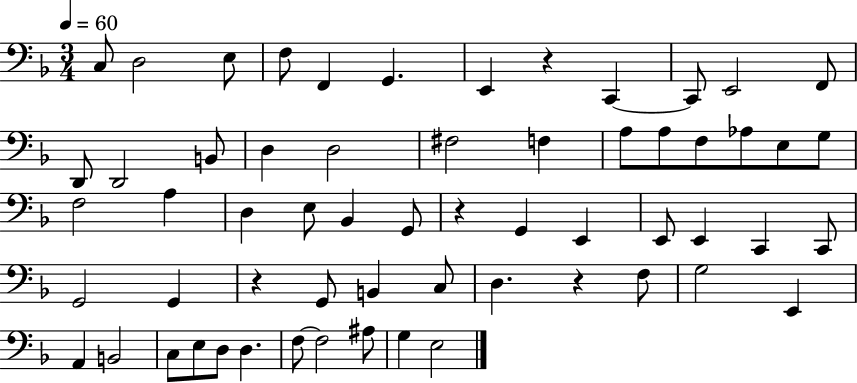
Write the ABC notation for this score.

X:1
T:
M:3/4
L:1/8
Q:1/4=60
K:F clef=bass
C, D,4 E, | F, F,,2 G,,3 | E,,2 z2 C,,2- | C,, E,,4 F,, |
D,, D,,4 =B,, | D,2 D,4 | ^F,4 =F,2 | A, A, F, _A, E, G, |
F,4 A,2 | D,2 E, B,,2 G,, | z2 G,,2 E,,2 | E,, E,,2 C,,2 C,, |
G,,4 G,,2 | z2 G,, =B,,2 C, | D,3 z2 F, | G,4 E,,2 |
A,,2 =B,,4 | C, E, D, D,3 | F,- F,4 ^A, | G,2 E,4 |]